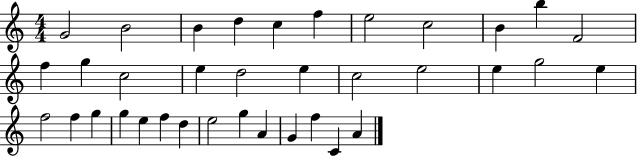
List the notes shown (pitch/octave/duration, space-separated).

G4/h B4/h B4/q D5/q C5/q F5/q E5/h C5/h B4/q B5/q F4/h F5/q G5/q C5/h E5/q D5/h E5/q C5/h E5/h E5/q G5/h E5/q F5/h F5/q G5/q G5/q E5/q F5/q D5/q E5/h G5/q A4/q G4/q F5/q C4/q A4/q